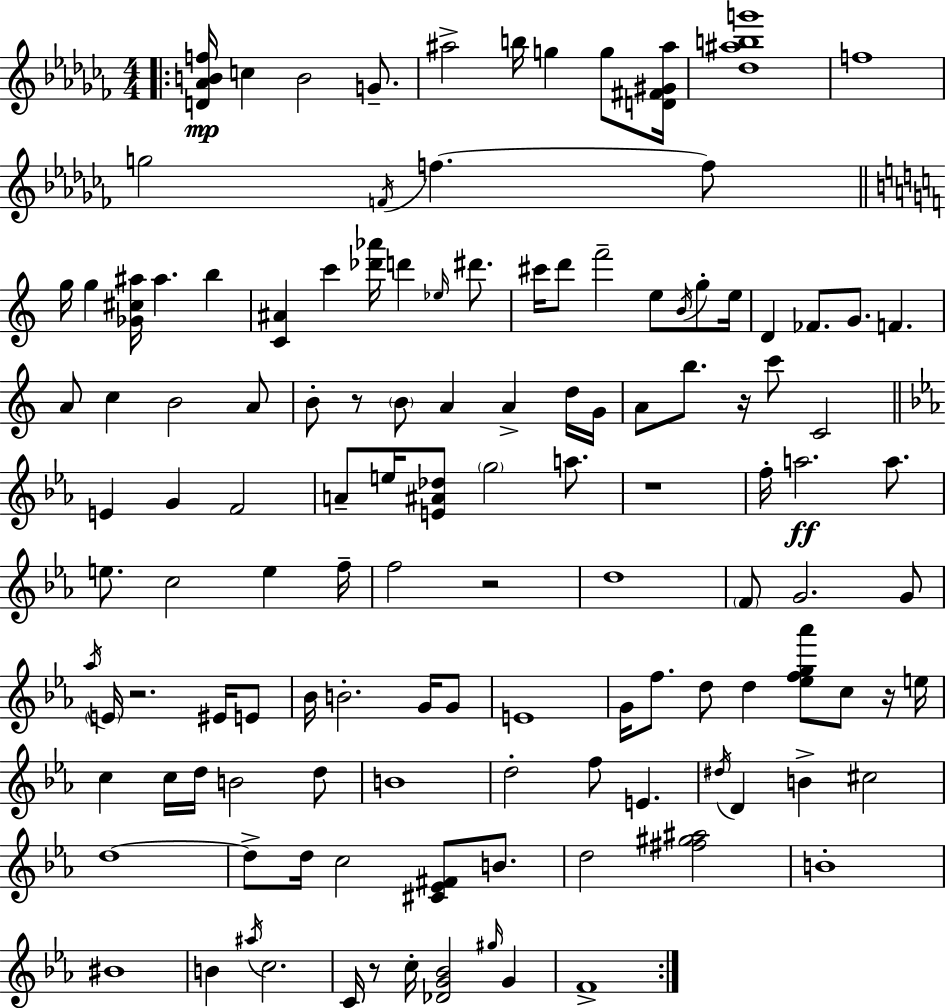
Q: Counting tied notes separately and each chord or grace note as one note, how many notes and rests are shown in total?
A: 126